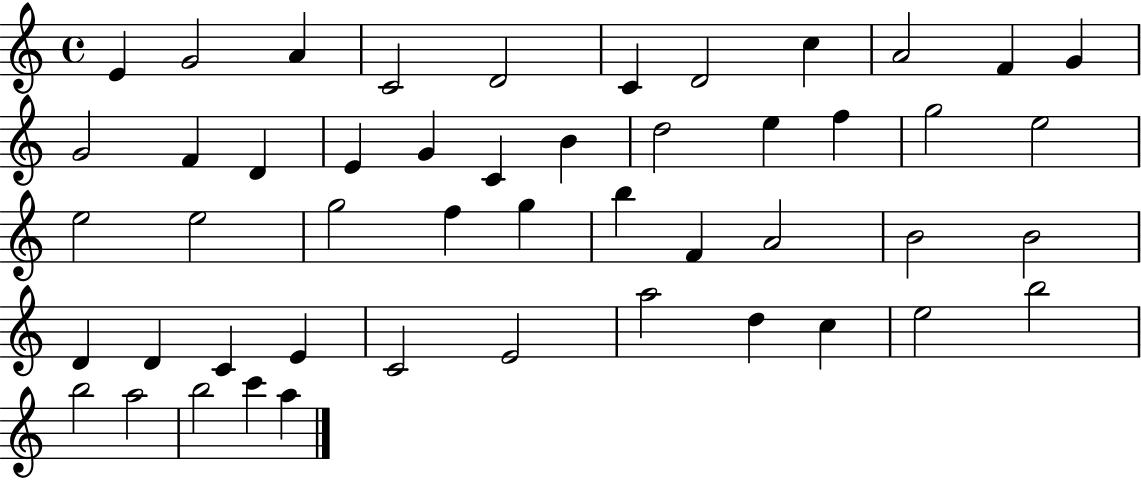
{
  \clef treble
  \time 4/4
  \defaultTimeSignature
  \key c \major
  e'4 g'2 a'4 | c'2 d'2 | c'4 d'2 c''4 | a'2 f'4 g'4 | \break g'2 f'4 d'4 | e'4 g'4 c'4 b'4 | d''2 e''4 f''4 | g''2 e''2 | \break e''2 e''2 | g''2 f''4 g''4 | b''4 f'4 a'2 | b'2 b'2 | \break d'4 d'4 c'4 e'4 | c'2 e'2 | a''2 d''4 c''4 | e''2 b''2 | \break b''2 a''2 | b''2 c'''4 a''4 | \bar "|."
}